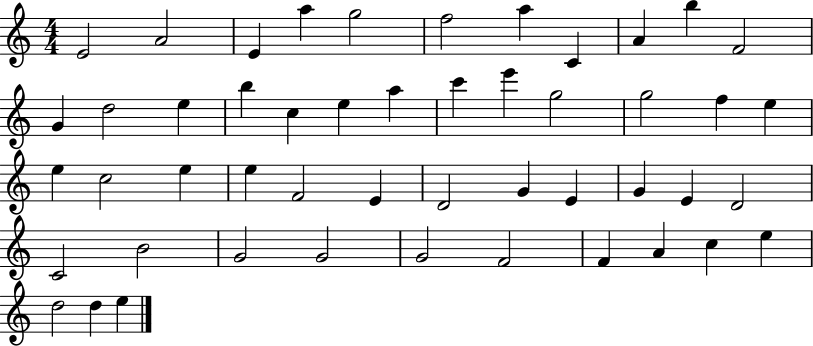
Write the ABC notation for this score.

X:1
T:
M:4/4
L:1/8
K:C
E4 A4 | E2 a2 g4 | f4 a2 C2 | A2 b2 F4 |
G2 d4 e2 | b2 c2 e2 a2 | c'2 e'2 g4 | g4 f2 e2 |
e2 c4 e2 | e2 F4 E2 | D4 G2 E2 | G2 E2 D4 |
C4 B4 | G4 G4 | G4 F4 | F2 A2 c2 e2 |
d4 d2 e2 |]